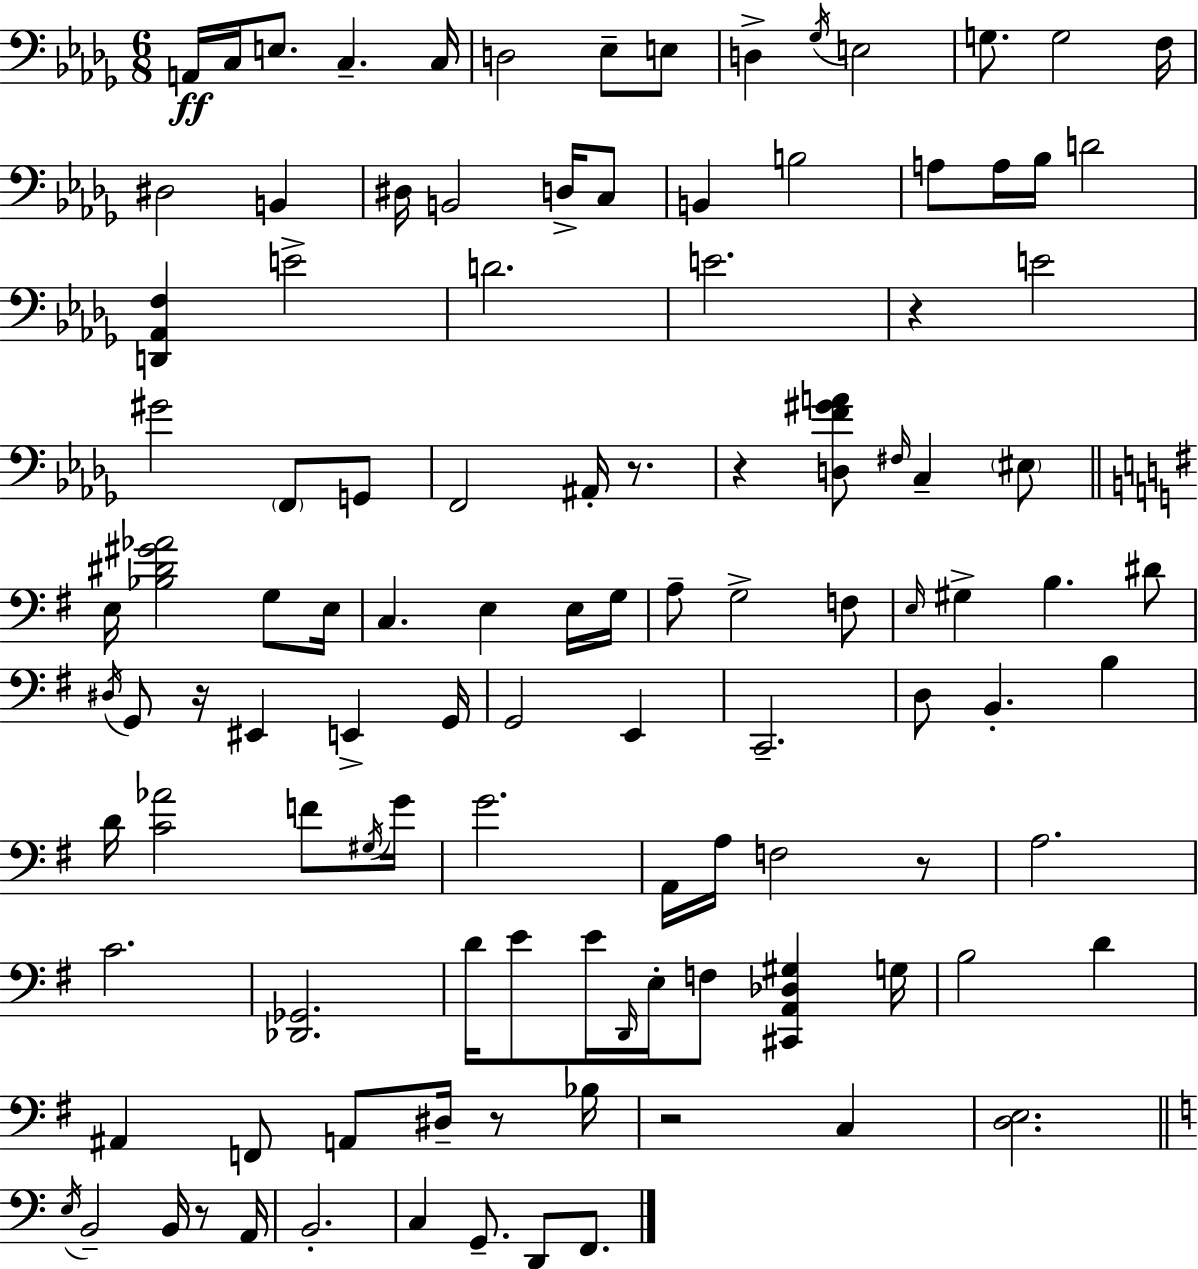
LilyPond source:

{
  \clef bass
  \numericTimeSignature
  \time 6/8
  \key bes \minor
  a,16\ff c16 e8. c4.-- c16 | d2 ees8-- e8 | d4-> \acciaccatura { ges16 } e2 | g8. g2 f16 | \break dis2 b,4 | dis16 b,2 d16-> c8 | b,4 b2 | a8 a16 bes16 d'2 | \break <d, aes, f>4 e'2-> | d'2. | e'2. | r4 e'2 | \break gis'2 \parenthesize f,8 g,8 | f,2 ais,16-. r8. | r4 <d f' gis' a'>8 \grace { fis16 } c4-- \parenthesize eis8 | \bar "||" \break \key g \major e16 <bes dis' gis' aes'>2 g8 e16 | c4. e4 e16 g16 | a8-- g2-> f8 | \grace { e16 } gis4-> b4. dis'8 | \break \acciaccatura { dis16 } g,8 r16 eis,4 e,4-> g,16 | g,2 e,4 | c,2.-- | d8 b,4.-. b4 | \break d'16 <c' aes'>2 f'8 \acciaccatura { gis16 } g'16 | g'2. | a,16 a16 f2 r8 | a2. | \break c'2. | <des, ges,>2. | d'16 e'8 e'16 \grace { d,16 } e16-. f8 <cis, a, des gis>4 g16 | b2 d'4 | \break ais,4 f,8 a,8 dis16-- r8 bes16 | r2 c4 | <d e>2. | \bar "||" \break \key c \major \acciaccatura { e16 } b,2-- b,16 r8 a,16 | b,2.-. | c4 g,8.-- d,8 f,8. | \bar "|."
}